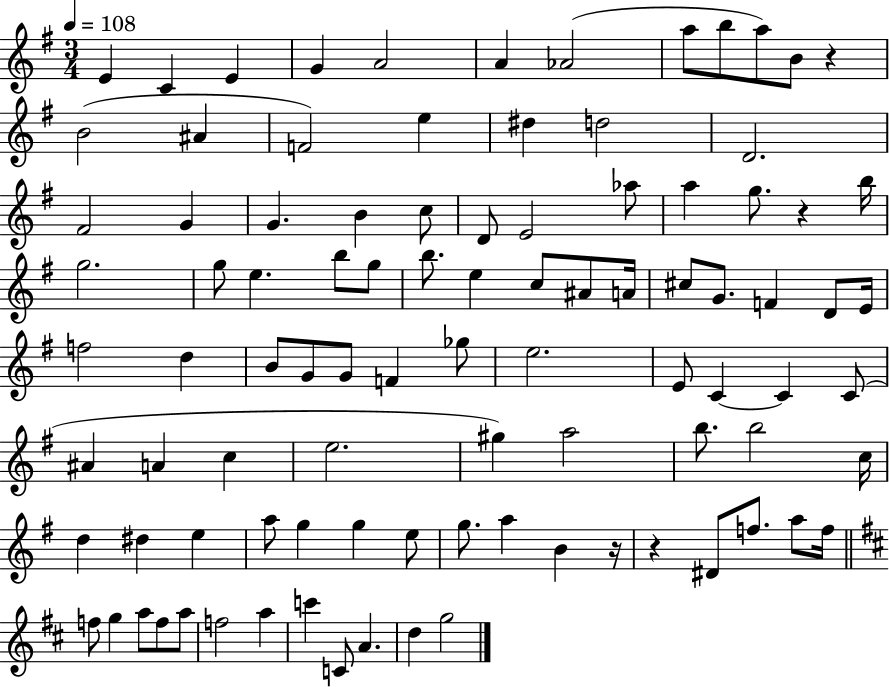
E4/q C4/q E4/q G4/q A4/h A4/q Ab4/h A5/e B5/e A5/e B4/e R/q B4/h A#4/q F4/h E5/q D#5/q D5/h D4/h. F#4/h G4/q G4/q. B4/q C5/e D4/e E4/h Ab5/e A5/q G5/e. R/q B5/s G5/h. G5/e E5/q. B5/e G5/e B5/e. E5/q C5/e A#4/e A4/s C#5/e G4/e. F4/q D4/e E4/s F5/h D5/q B4/e G4/e G4/e F4/q Gb5/e E5/h. E4/e C4/q C4/q C4/e A#4/q A4/q C5/q E5/h. G#5/q A5/h B5/e. B5/h C5/s D5/q D#5/q E5/q A5/e G5/q G5/q E5/e G5/e. A5/q B4/q R/s R/q D#4/e F5/e. A5/e F5/s F5/e G5/q A5/e F5/e A5/e F5/h A5/q C6/q C4/e A4/q. D5/q G5/h